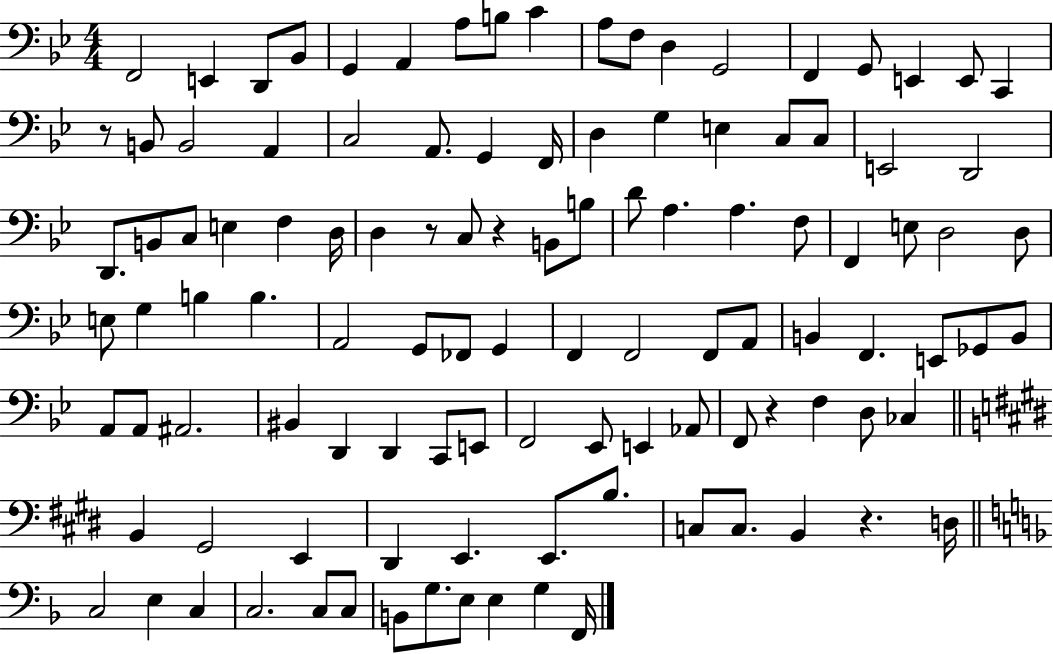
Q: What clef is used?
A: bass